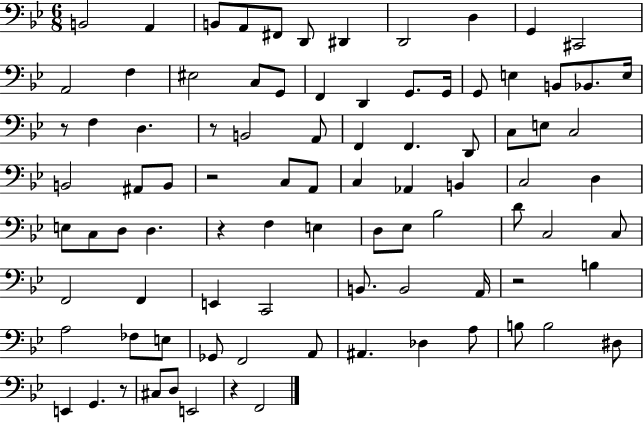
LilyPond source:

{
  \clef bass
  \numericTimeSignature
  \time 6/8
  \key bes \major
  b,2 a,4 | b,8 a,8 fis,8 d,8 dis,4 | d,2 d4 | g,4 cis,2 | \break a,2 f4 | eis2 c8 g,8 | f,4 d,4 g,8. g,16 | g,8 e4 b,8 bes,8. e16 | \break r8 f4 d4. | r8 b,2 a,8 | f,4 f,4. d,8 | c8 e8 c2 | \break b,2 ais,8 b,8 | r2 c8 a,8 | c4 aes,4 b,4 | c2 d4 | \break e8 c8 d8 d4. | r4 f4 e4 | d8 ees8 bes2 | d'8 c2 c8 | \break f,2 f,4 | e,4 c,2 | b,8. b,2 a,16 | r2 b4 | \break a2 fes8 e8 | ges,8 f,2 a,8 | ais,4. des4 a8 | b8 b2 dis8 | \break e,4 g,4. r8 | cis8 d8 e,2 | r4 f,2 | \bar "|."
}